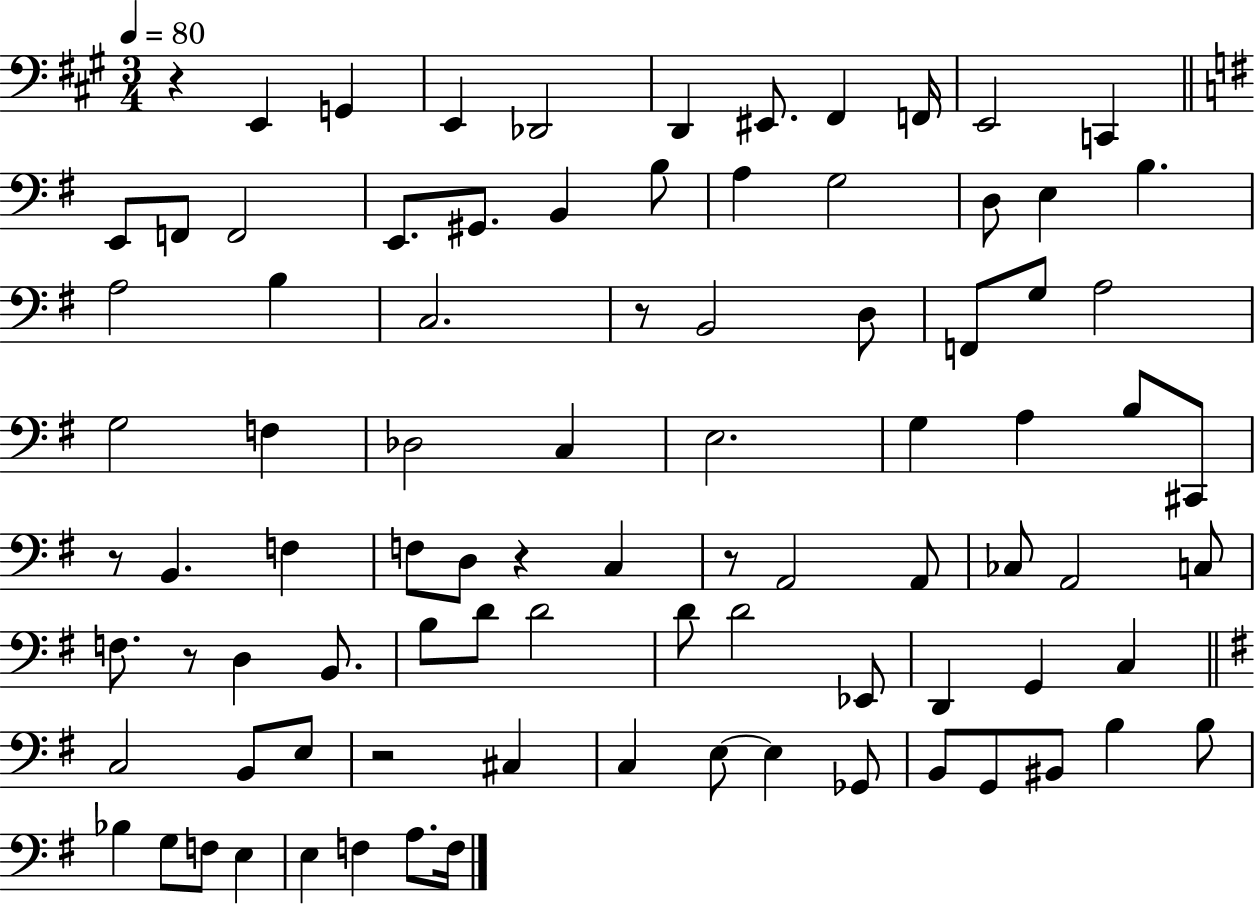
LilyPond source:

{
  \clef bass
  \numericTimeSignature
  \time 3/4
  \key a \major
  \tempo 4 = 80
  r4 e,4 g,4 | e,4 des,2 | d,4 eis,8. fis,4 f,16 | e,2 c,4 | \break \bar "||" \break \key e \minor e,8 f,8 f,2 | e,8. gis,8. b,4 b8 | a4 g2 | d8 e4 b4. | \break a2 b4 | c2. | r8 b,2 d8 | f,8 g8 a2 | \break g2 f4 | des2 c4 | e2. | g4 a4 b8 cis,8 | \break r8 b,4. f4 | f8 d8 r4 c4 | r8 a,2 a,8 | ces8 a,2 c8 | \break f8. r8 d4 b,8. | b8 d'8 d'2 | d'8 d'2 ees,8 | d,4 g,4 c4 | \break \bar "||" \break \key g \major c2 b,8 e8 | r2 cis4 | c4 e8~ e4 ges,8 | b,8 g,8 bis,8 b4 b8 | \break bes4 g8 f8 e4 | e4 f4 a8. f16 | \bar "|."
}